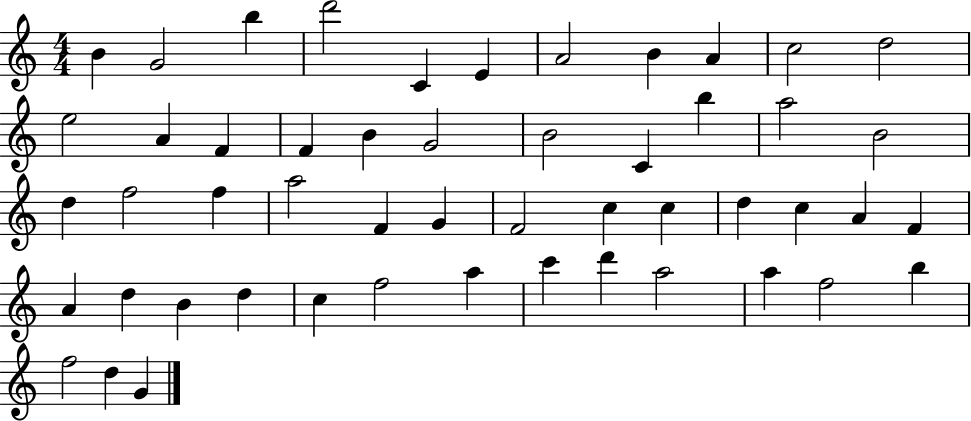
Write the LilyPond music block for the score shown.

{
  \clef treble
  \numericTimeSignature
  \time 4/4
  \key c \major
  b'4 g'2 b''4 | d'''2 c'4 e'4 | a'2 b'4 a'4 | c''2 d''2 | \break e''2 a'4 f'4 | f'4 b'4 g'2 | b'2 c'4 b''4 | a''2 b'2 | \break d''4 f''2 f''4 | a''2 f'4 g'4 | f'2 c''4 c''4 | d''4 c''4 a'4 f'4 | \break a'4 d''4 b'4 d''4 | c''4 f''2 a''4 | c'''4 d'''4 a''2 | a''4 f''2 b''4 | \break f''2 d''4 g'4 | \bar "|."
}